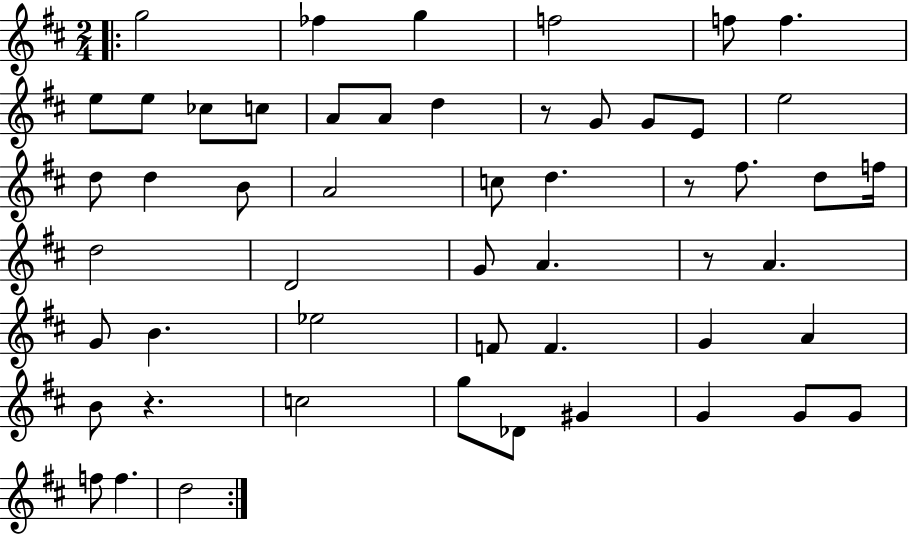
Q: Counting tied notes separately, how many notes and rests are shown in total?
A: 53